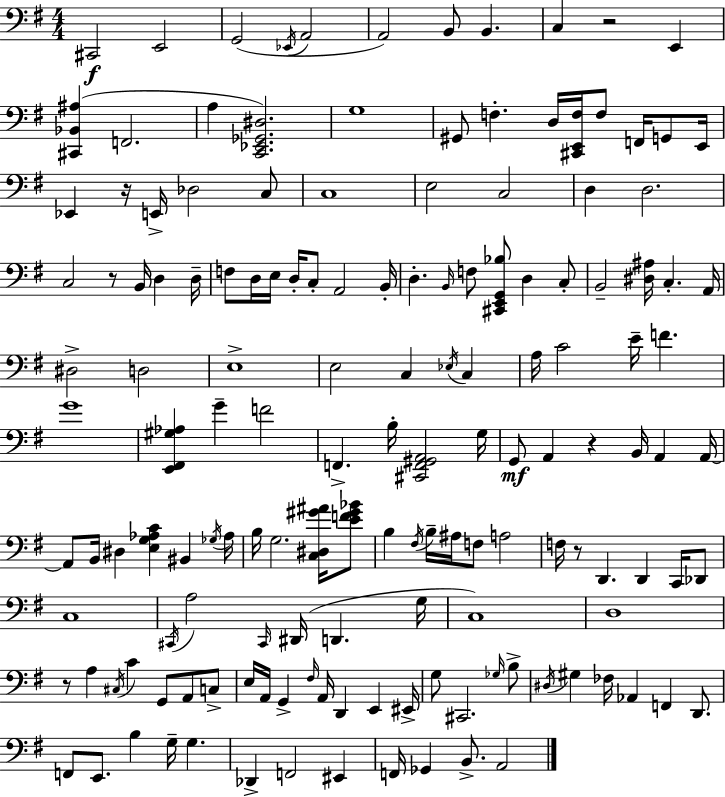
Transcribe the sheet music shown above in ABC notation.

X:1
T:
M:4/4
L:1/8
K:G clef=bass
!f!^C,,4 E,,4 | (G,,4 {/_E,,/2} A,,4 | A,,4) B,, B,,3 | C,2 z4 E,,2 |
([^C,,_B,,^A,]2 =F,,6 | A,2 [C,,_E,,_G,,^D,]6) | G,8 | ^G,, .=F,3 D,/2 [^C,,E,,=F,]/2 =F, =F,,/2 =G,, E,,/2 |
_E,,2 z/2 !accent!=E,,/2 _D,4 C, | C,8 | E,4 C,4 | D,2 D,6 |
C,4 z B,,/2 D,2 !tenuto!D,/2 | =F, D,/2 E,/2 .D,/2 .C, A,,4 .B,,/2 | .D,3 {B,,/2} =F, [^C,,E,,G,,_B,] D,2 .=C, | !tenuto!B,,4 [^D,^A,]/2 .C,3 =A,,/2 |
!accent!^D,4 =D,4 | !accent!E,8 | E,4 C,2 {/_E,/2} C,2 | A,/2 C4 !tenuto!E/2 =F3 |
G8 | [E,,F,,^G,_A,]2 !tenuto!=G2 =F4 | !accent!=F,,3 .B,/2 [^C,,=F,,^G,,A,,]4 =G,/2 | !mf!G,, A,,2 z2 B,,/2 A,,2 A,,/2- |
A,, B,,/2 ^D,2 [E,G,_A,C]2 ^B,,2 {/_G,/2} _A,/2 | B,/2 G,6 [C,^D,^G^A]/2 [E=F^G_B] | B,2 {/F,/2} !tenuto!B,/2 ^A,/2 =F, =A,4 | =F,/2 z D,,3 D,,2 C,,/2 _D,, |
C,8 | {/^C,,/2} A,4 {^C,,/2} (^D,,/2 =D,,3 G,/2 | C,8) | D,8 |
z A,2 {/^C,/2} =C2 G,, A,, !accent!=C, | E,/2 A,,/2 !accent!G,,2 {F,/2} A,,/2 D,,2 E,,2 !accent!^E,,/2 | G, ^C,,6 {_G,/2} !accent!B, | {/^D,/2} ^G,2 _F,/2 _A,,2 =F,,2 =D,,3/2 |
=F,, E,,3/2 B,2 !tenuto!G,/2 G,3 | !accent!_D,,2 =F,,4 ^E,,2 | =F,,/2 _G,,2 !accent!B,,3/2 A,,4 |]